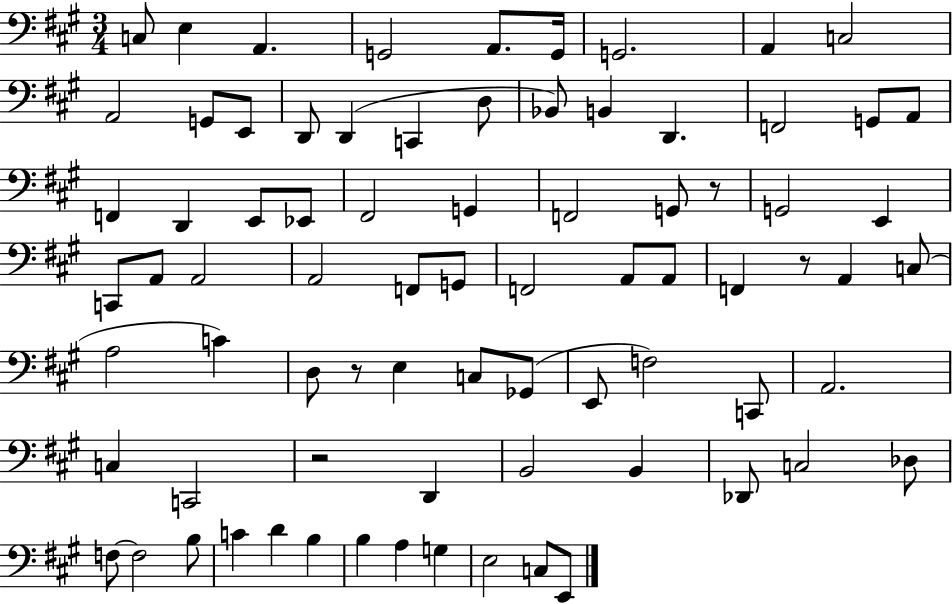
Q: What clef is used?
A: bass